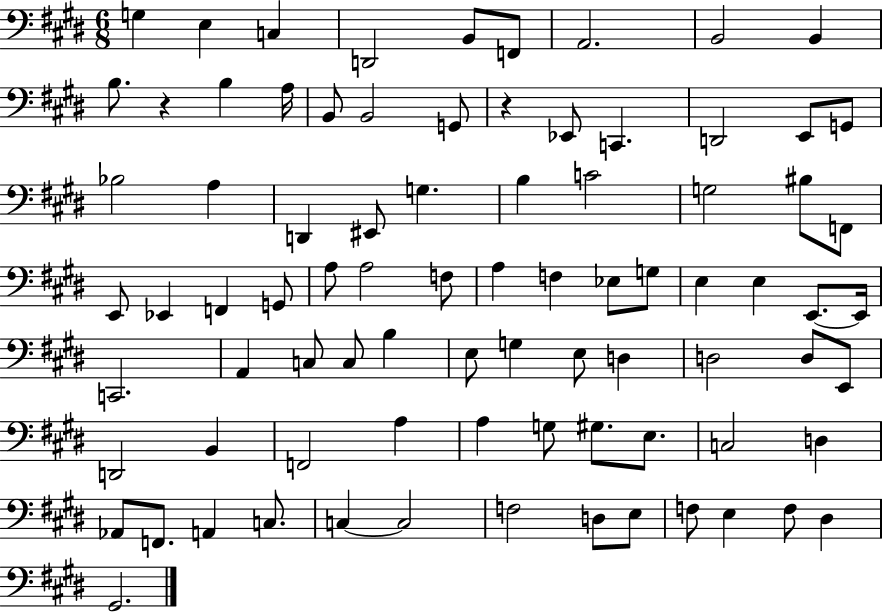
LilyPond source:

{
  \clef bass
  \numericTimeSignature
  \time 6/8
  \key e \major
  g4 e4 c4 | d,2 b,8 f,8 | a,2. | b,2 b,4 | \break b8. r4 b4 a16 | b,8 b,2 g,8 | r4 ees,8 c,4. | d,2 e,8 g,8 | \break bes2 a4 | d,4 eis,8 g4. | b4 c'2 | g2 bis8 f,8 | \break e,8 ees,4 f,4 g,8 | a8 a2 f8 | a4 f4 ees8 g8 | e4 e4 e,8.~ e,16 | \break c,2. | a,4 c8 c8 b4 | e8 g4 e8 d4 | d2 d8 e,8 | \break d,2 b,4 | f,2 a4 | a4 g8 gis8. e8. | c2 d4 | \break aes,8 f,8. a,4 c8. | c4~ c2 | f2 d8 e8 | f8 e4 f8 dis4 | \break gis,2. | \bar "|."
}